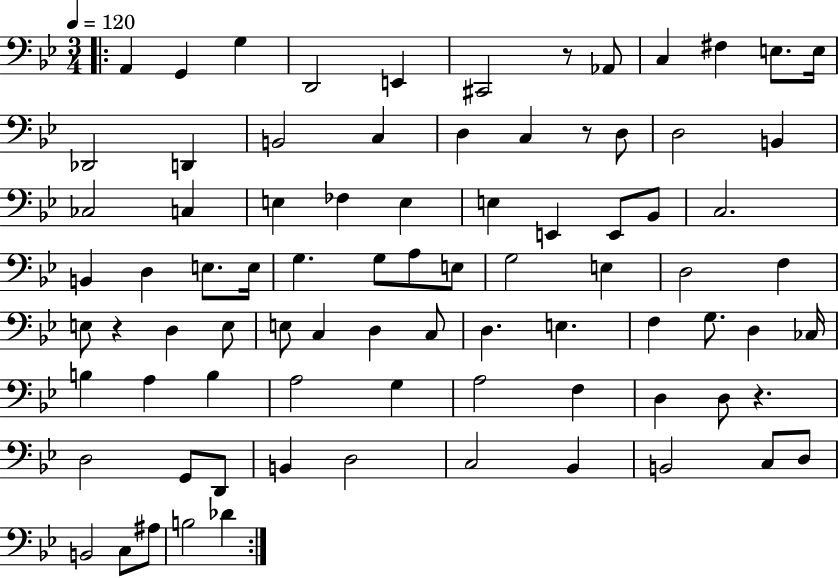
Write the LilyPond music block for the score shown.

{
  \clef bass
  \numericTimeSignature
  \time 3/4
  \key bes \major
  \tempo 4 = 120
  \repeat volta 2 { \bar ".|:" a,4 g,4 g4 | d,2 e,4 | cis,2 r8 aes,8 | c4 fis4 e8. e16 | \break des,2 d,4 | b,2 c4 | d4 c4 r8 d8 | d2 b,4 | \break ces2 c4 | e4 fes4 e4 | e4 e,4 e,8 bes,8 | c2. | \break b,4 d4 e8. e16 | g4. g8 a8 e8 | g2 e4 | d2 f4 | \break e8 r4 d4 e8 | e8 c4 d4 c8 | d4. e4. | f4 g8. d4 ces16 | \break b4 a4 b4 | a2 g4 | a2 f4 | d4 d8 r4. | \break d2 g,8 d,8 | b,4 d2 | c2 bes,4 | b,2 c8 d8 | \break b,2 c8 ais8 | b2 des'4 | }
}